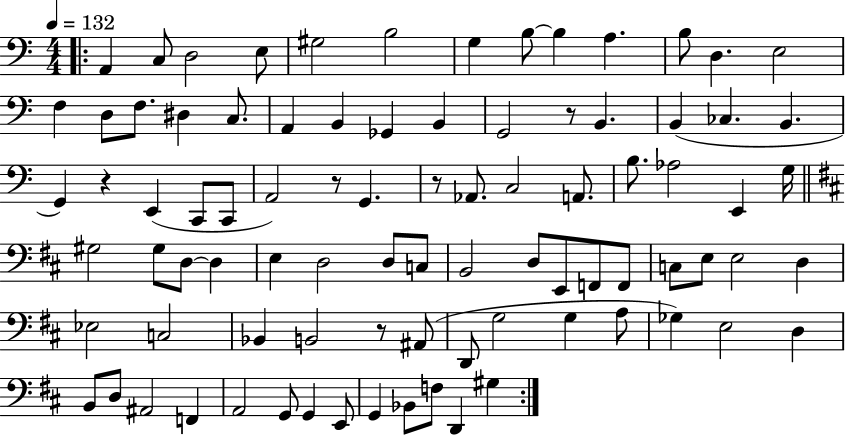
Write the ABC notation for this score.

X:1
T:
M:4/4
L:1/8
Q:1/4=132
K:C clef=bass
|: A,,2 C, D,4 E, | ^G,4 B,4 | G,2 B,- B,2 A,3 | B, D,3 E,4 |
F,2 D, F,3/2 ^D,2 C,3/2 | A,,2 B,,2 _G,,2 B,,2 | G,,4 z B,,3 | (B,,2 _C,3 B,,3 |
G,,2) z2 (E,,2 C,, C,, | A,,4) z G,,3 | z _A,,3/2 C,4 =A,,3/2 | B,3/2 _A,4 E,,2 G,/2 ||
K:D clef=bass
^G,4 ^G, D,- D,2 | E,2 D,4 D, =C, | B,,4 D, E,, =F,, =F,, | =C, E, E,4 D,2 |
_E,4 =C,4 | _B,,2 =B,,4 z (^A,, | D,, G,4 G,2 A, | _G,2) E,4 D,2 |
B,, D, ^A,,4 =F,,2 | A,,4 G,, G,,2 E,, | G,,2 _B,, =F, D,,2 ^G,2 :|